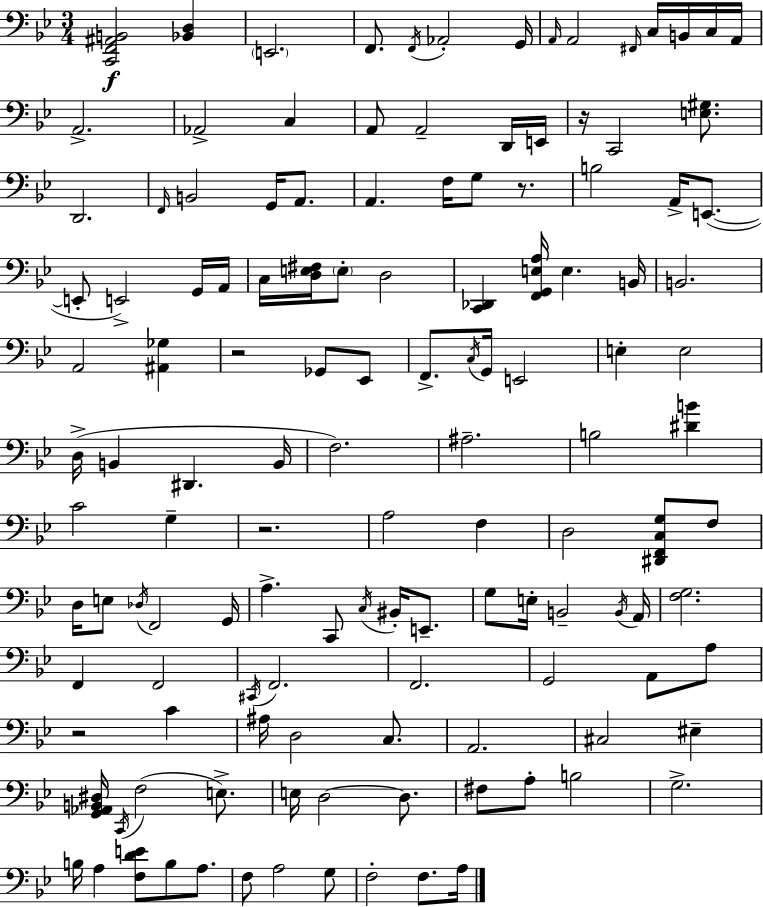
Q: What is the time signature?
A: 3/4